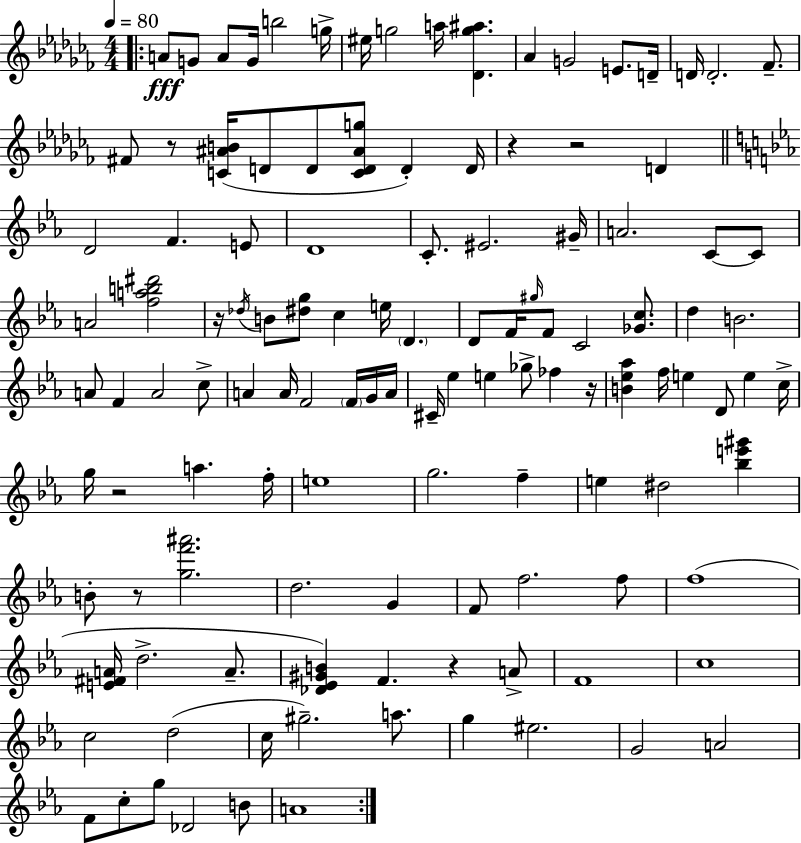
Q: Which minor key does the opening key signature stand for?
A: Ab minor